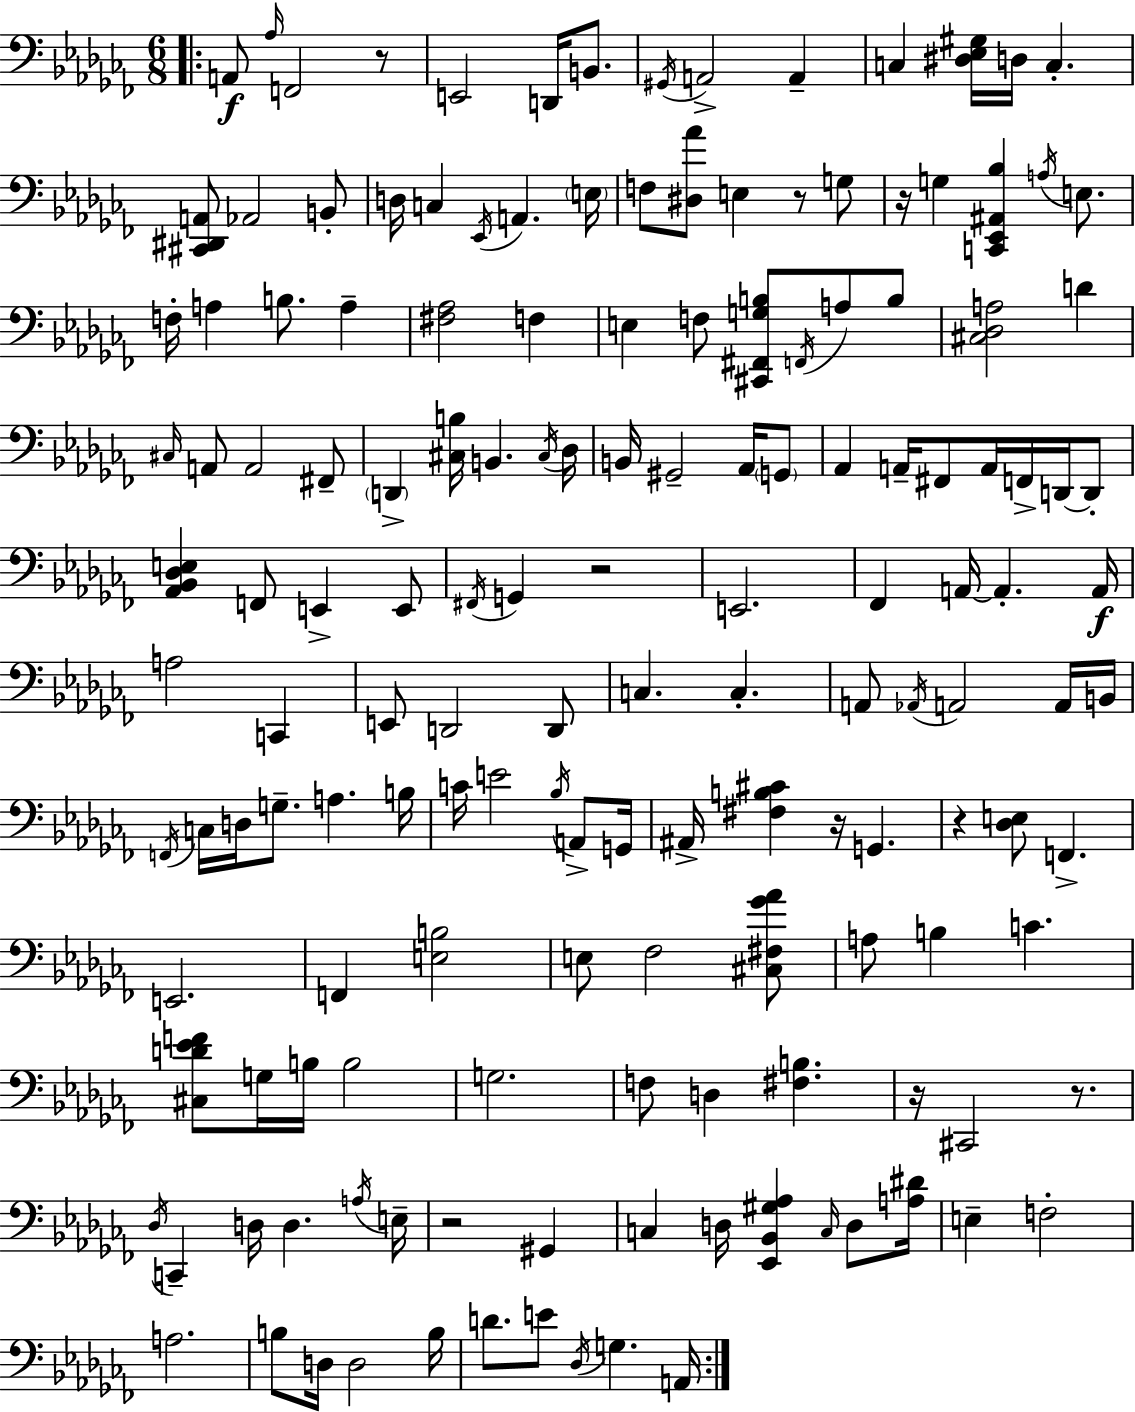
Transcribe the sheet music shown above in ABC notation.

X:1
T:
M:6/8
L:1/8
K:Abm clef=bass
|: !f!=A,, {_A,/2} =F,,4 z | =E,,4 =D,,/2 =B,,3/2 | {/^G,,/2} !accent!=A,,4 !tenuto!=A,,2 | =C,2 [^D,E,^G,]/2 =D,/2 .=C,3 |
[^C,,^D,,=A,,] _A,,4 .=B,, | =D,/2 =C,2 {/E,,/2} =A,,3 =E,/2 | =F, [^D,A] =E,2 z =G, | z/2 =G,2 [=C,,E,,^A,,B,]2 {/=A,/2} =E,3/2 |
.=F,/2 =A,2 =B,3/2 !tenuto!=A,2 | [^F,A,]4 =F,2 | =E,2 =F, [^C,,^F,,=G,=B,] {/=F,,/2} =A, =B, | [^C,D,=A,]4 =D2 |
{^C,/2} =A,, =A,,4 !tenuto!^F,, | !accent!=D,,2 [^C,=B,]/2 =B,,3 {/^C,/2} _D,/2 | =B,,/2 !tenuto!^G,,4 A,,/2 =G,, | A,,2 !tenuto!=A,,/2 ^F,, =A,,/2 !accent!=F,,/2 =D,,/2- .=D,, |
[A,,B,,D,=E,]2 =F,, !accent!=E,,2 =E,, | {/^F,,/2} =G,,2 z4 | =E,,6 | F,,2 =A,,/2- .=A,,3 !f!=A,,/2 |
=A,4 =C,,2 | =E,, =D,,4 =D,, | =C,3 .=C,3 | =A,, {/_A,,/2} =A,,4 =A,,/2 =B,,/2 |
{/=F,,/2} =C,/2 =D,/2 !tenuto!=G,3/2 =A,3 =B,/2 | =C/2 =E4 {/B,/2} !accent!=A,, =G,,/2 | !accent!^A,,/2 [^F,=B,^C]2 z/2 =G,,3 | z2 [D,=E,] !accent!=F,,3 |
=E,,6 | =F,,2 [=E,=B,]4 | =E, F,4 [^C,^F,GA] | =A, =B,2 =C3 |
[^C,=DE=F] =G,/2 =B,/2 =B,4 | =G,6 | =F, =D,2 [^F,=B,]3 | z/2 ^C,,4 z3/2 |
{/D,/2} !tenuto!=C,,2 =D,/2 =D,3 {/=A,/2} !tenuto!=E,/2 | z4 ^G,,2 | =C,2 =D,/2 [E,,B,,^G,A,]2 {=C,/2} =D, [=A,^D]/2 | !tenuto!=E,2 .=F,4 |
=A,6 | =B, =D,/2 =D,4 =B,/2 | =D3/2 =E {/_D,/2} =G,3 =A,,/2 :|